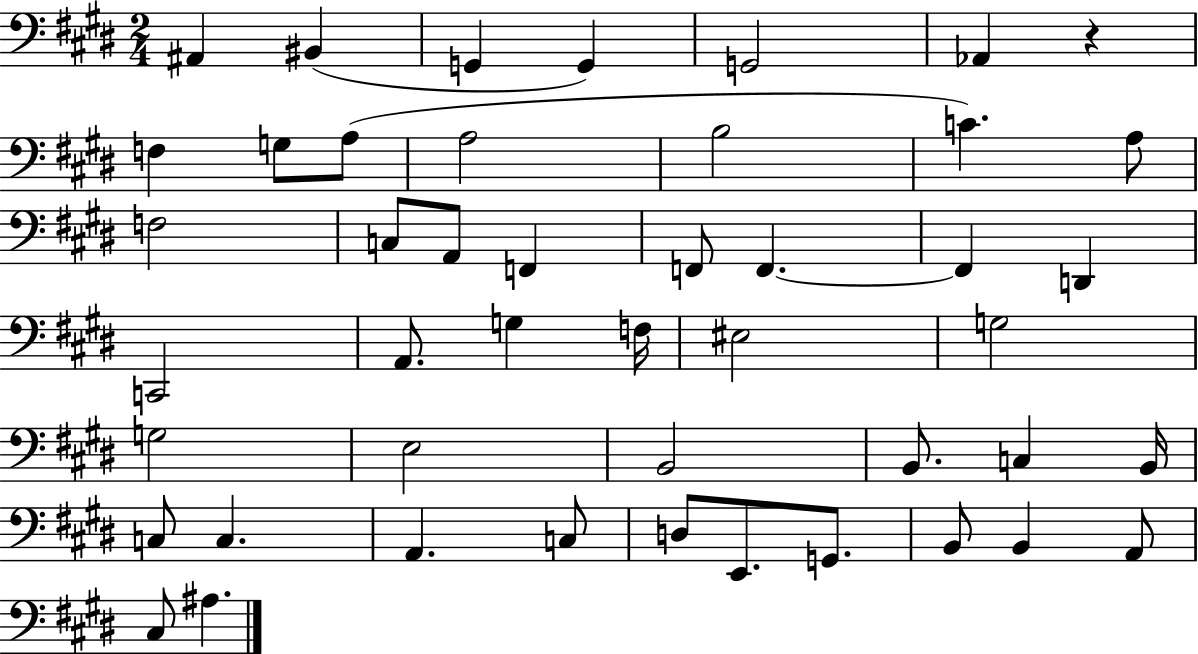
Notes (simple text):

A#2/q B#2/q G2/q G2/q G2/h Ab2/q R/q F3/q G3/e A3/e A3/h B3/h C4/q. A3/e F3/h C3/e A2/e F2/q F2/e F2/q. F2/q D2/q C2/h A2/e. G3/q F3/s E#3/h G3/h G3/h E3/h B2/h B2/e. C3/q B2/s C3/e C3/q. A2/q. C3/e D3/e E2/e. G2/e. B2/e B2/q A2/e C#3/e A#3/q.